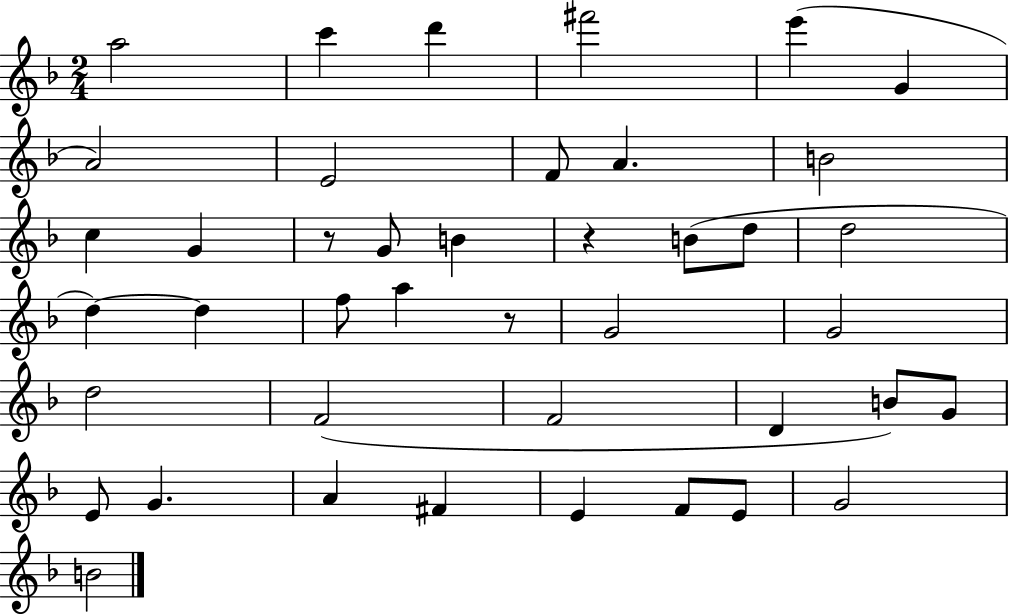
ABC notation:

X:1
T:
M:2/4
L:1/8
K:F
a4 | c'2 d'2 | ^f'4 | (e'2 G2 |
A4) | E4 | F A3 | =B4 |
c2 G2 | z G =B2 | z2 (=B d | d4 |
d2-) d2 | f a2 z | G4 | G4 |
d4 | (F4 | F4 | D2 =B) G |
E G3 | A2 ^F2 | E2 F E | G4 |
=B4 |]